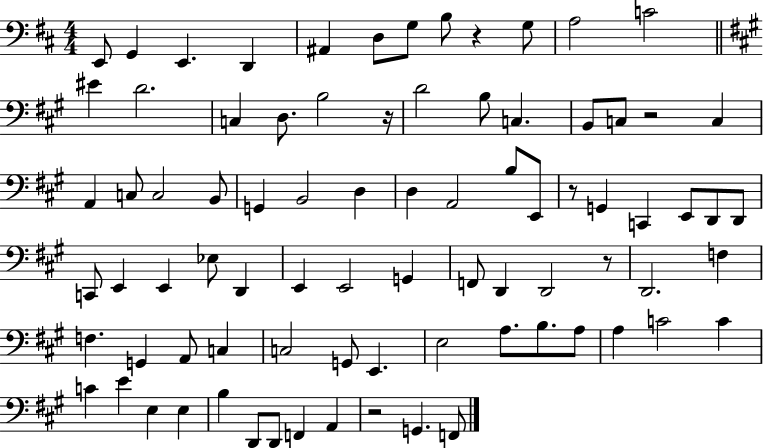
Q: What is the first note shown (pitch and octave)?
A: E2